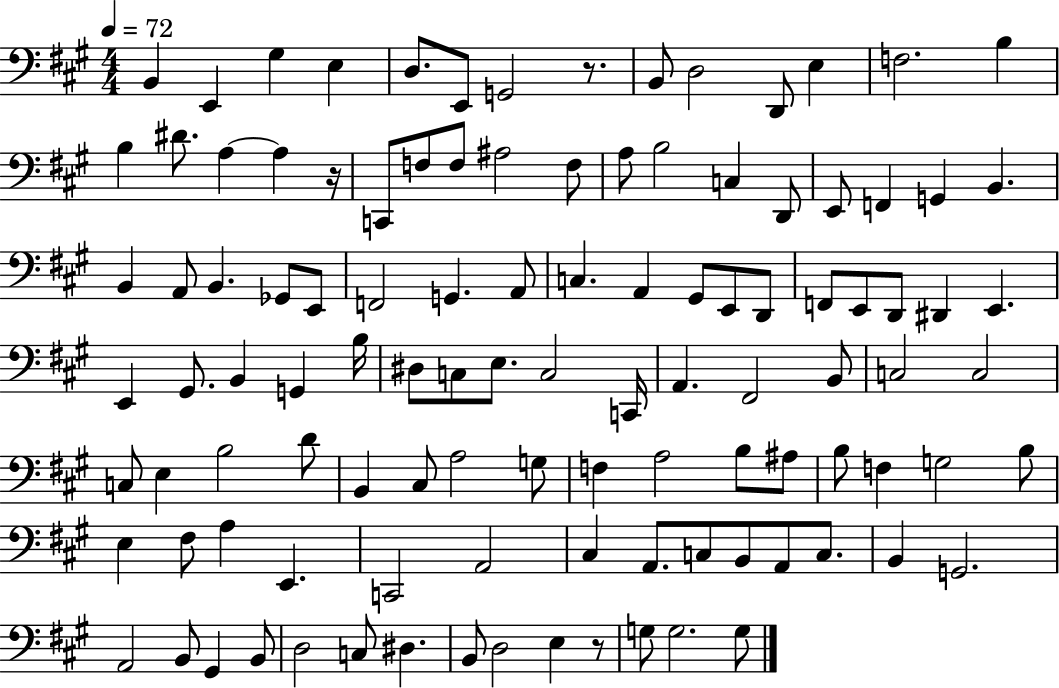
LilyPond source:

{
  \clef bass
  \numericTimeSignature
  \time 4/4
  \key a \major
  \tempo 4 = 72
  b,4 e,4 gis4 e4 | d8. e,8 g,2 r8. | b,8 d2 d,8 e4 | f2. b4 | \break b4 dis'8. a4~ a4 r16 | c,8 f8 f8 ais2 f8 | a8 b2 c4 d,8 | e,8 f,4 g,4 b,4. | \break b,4 a,8 b,4. ges,8 e,8 | f,2 g,4. a,8 | c4. a,4 gis,8 e,8 d,8 | f,8 e,8 d,8 dis,4 e,4. | \break e,4 gis,8. b,4 g,4 b16 | dis8 c8 e8. c2 c,16 | a,4. fis,2 b,8 | c2 c2 | \break c8 e4 b2 d'8 | b,4 cis8 a2 g8 | f4 a2 b8 ais8 | b8 f4 g2 b8 | \break e4 fis8 a4 e,4. | c,2 a,2 | cis4 a,8. c8 b,8 a,8 c8. | b,4 g,2. | \break a,2 b,8 gis,4 b,8 | d2 c8 dis4. | b,8 d2 e4 r8 | g8 g2. g8 | \break \bar "|."
}